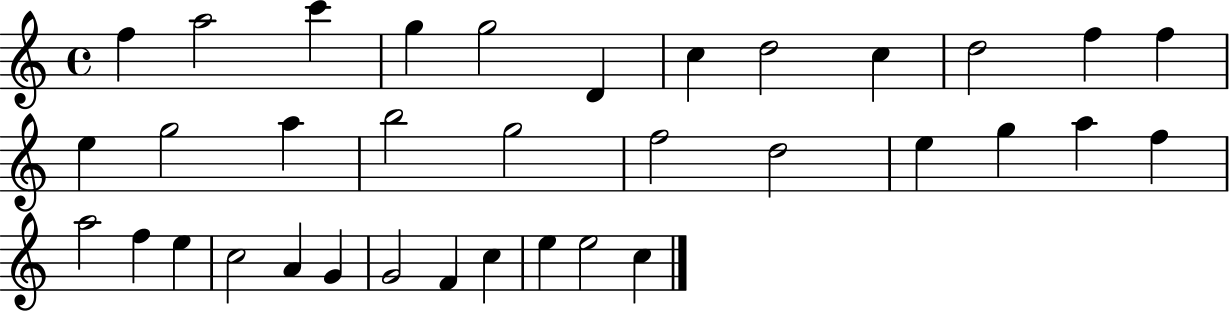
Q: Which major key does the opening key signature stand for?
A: C major